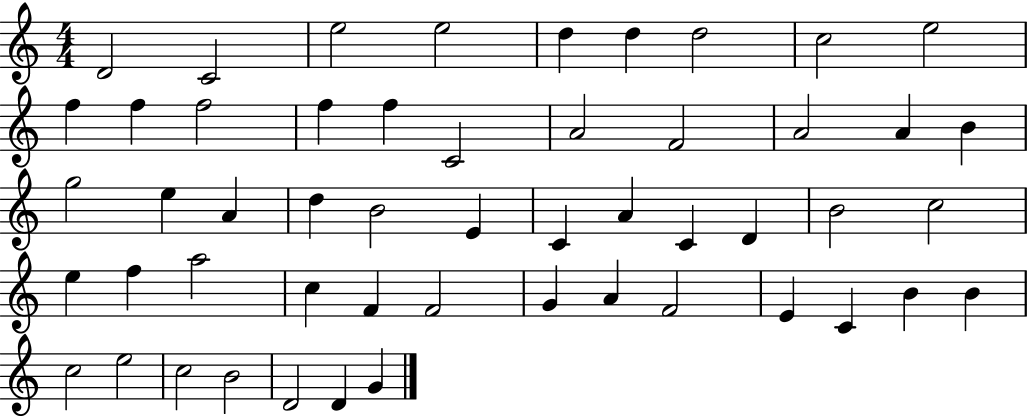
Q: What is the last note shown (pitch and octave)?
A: G4